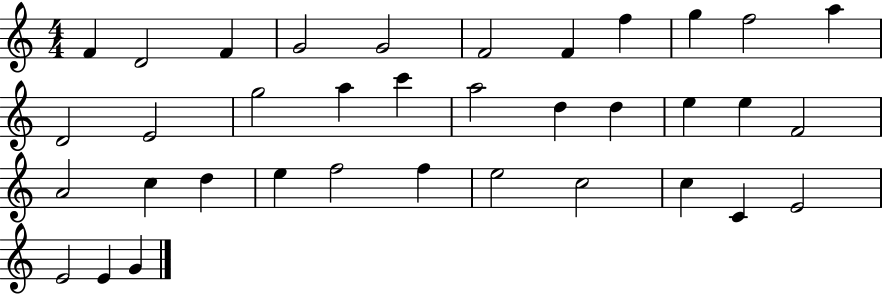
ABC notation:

X:1
T:
M:4/4
L:1/8
K:C
F2 D4 F2 | G4 G4 | F4 F2 f2 | g2 f4 a2 |
D4 E4 | g4 a2 c'2 | a4 d2 d2 | e2 e2 F4 |
A4 c2 d2 | e2 f4 f2 | e4 c4 | c2 C2 E4 |
E4 E2 G2 |]